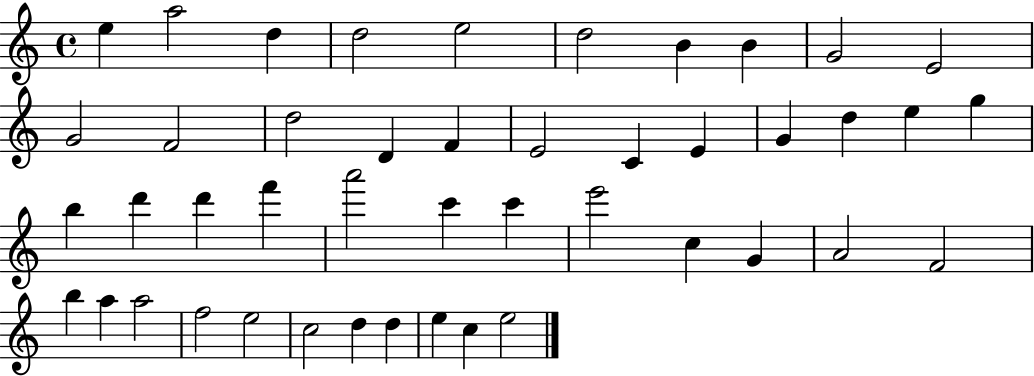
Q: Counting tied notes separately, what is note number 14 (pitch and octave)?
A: D4